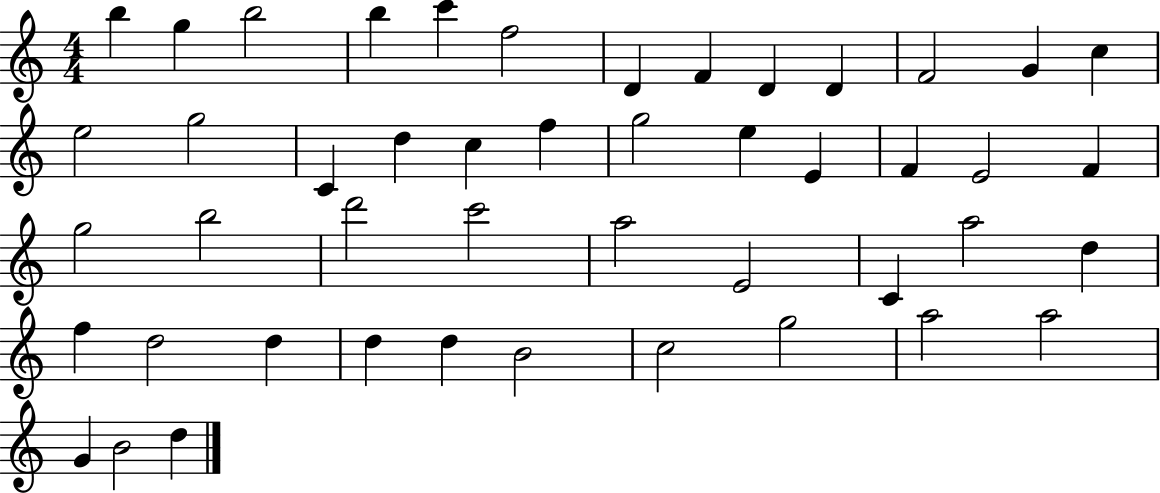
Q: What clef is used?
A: treble